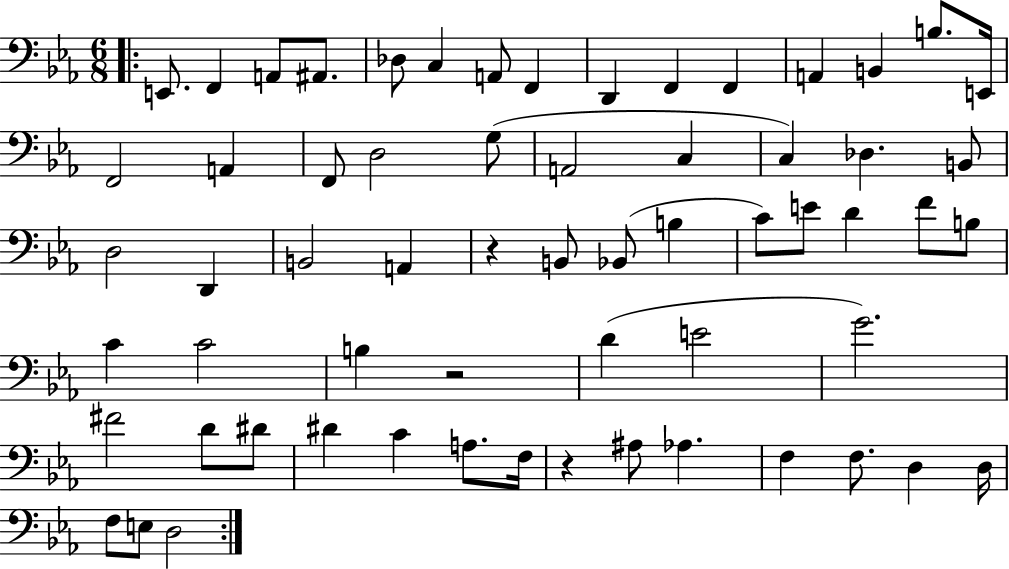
X:1
T:
M:6/8
L:1/8
K:Eb clef=bass
|: =E,,3/2 F,,2 =A,, ^A,,3/2 | _D, C,2 =A,, F,,2 | D,,2 F,,2 F,,2 | =A,,2 =B,,2 =B,3/2 =E,,/2 |
F,,4 =A,,2 | F,, D,4 (G, | =A,,4 C,2 | C,2) _D,3 =B,, |
D,4 D,,2 | =B,,4 =A,,2 | z2 =B,, (_B,, =B,2 | C) =E D2 F =B, |
C2 C4 | =B,2 z4 | (D2 =E4 | G6) |
^F4 D ^D | ^D2 C2 =A,3/2 F,/2 | z2 ^A, _A,3 | F,2 F,3/2 D,2 D,/2 |
F, =E, D,4 :|